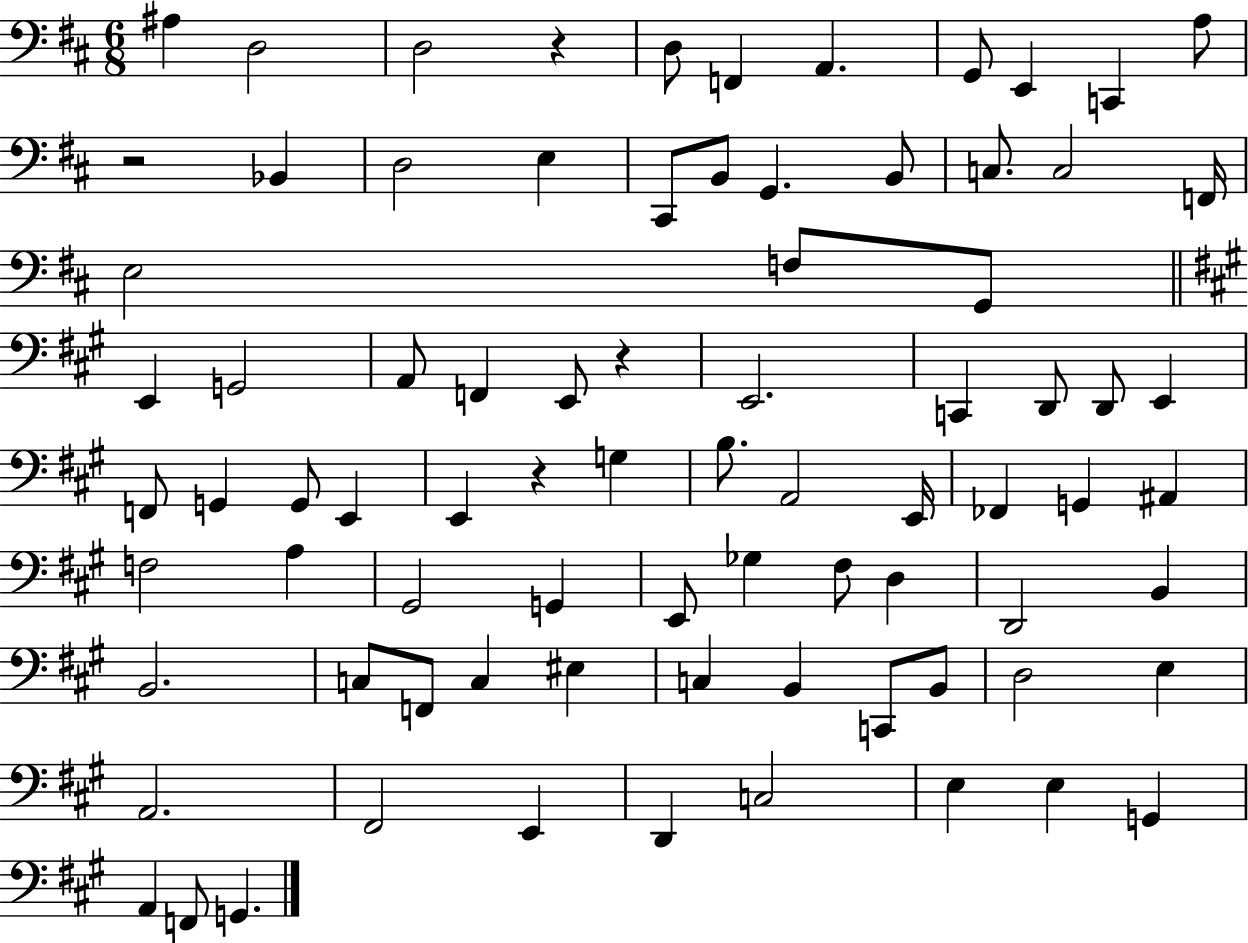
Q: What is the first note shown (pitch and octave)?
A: A#3